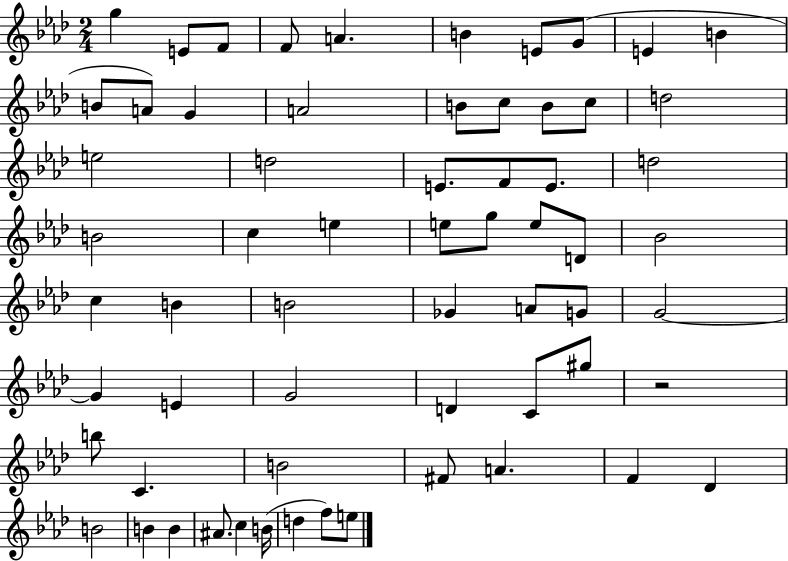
{
  \clef treble
  \numericTimeSignature
  \time 2/4
  \key aes \major
  g''4 e'8 f'8 | f'8 a'4. | b'4 e'8 g'8( | e'4 b'4 | \break b'8 a'8) g'4 | a'2 | b'8 c''8 b'8 c''8 | d''2 | \break e''2 | d''2 | e'8. f'8 e'8. | d''2 | \break b'2 | c''4 e''4 | e''8 g''8 e''8 d'8 | bes'2 | \break c''4 b'4 | b'2 | ges'4 a'8 g'8 | g'2~ | \break g'4 e'4 | g'2 | d'4 c'8 gis''8 | r2 | \break b''8 c'4. | b'2 | fis'8 a'4. | f'4 des'4 | \break b'2 | b'4 b'4 | ais'8. c''4 b'16( | d''4 f''8) e''8 | \break \bar "|."
}